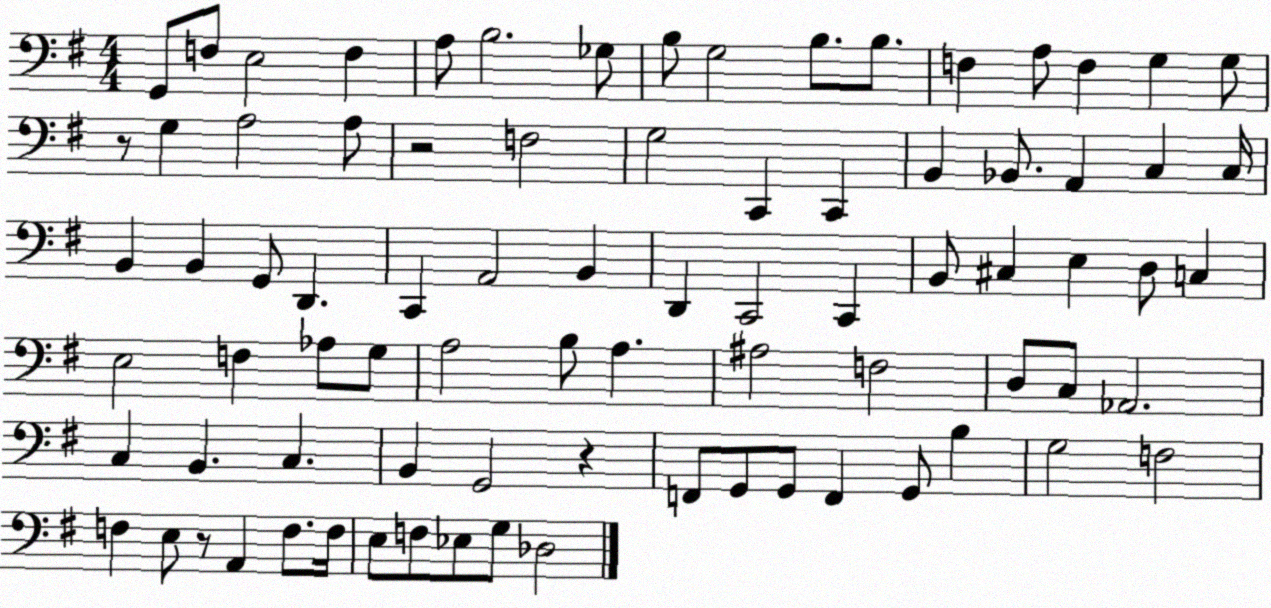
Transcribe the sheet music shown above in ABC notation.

X:1
T:
M:4/4
L:1/8
K:G clef=bass
G,, =F, E,4 =F,2 | A, B,6 _G, | B, G,4 B,3/2 B,3/2 | =F,2 A, =F,2 G,2 G, |
z G,2 A,4 A, | z4 =F,4 | G,4 C,,2 C,,2 | B,,2 _B,,3/2 A,,2 C,2 C,/2 |
B,,2 B,,2 G,, D,,3 | C,,2 A,,4 B,,2 | D,,2 C,,4 C,,2 | B,, ^C,2 E,2 D, =C,2 |
E,4 =F,2 _A, G, | A,4 B, A,3 | ^A,4 =F,4 | D, C, _A,,6 |
C,2 B,,3 C,3 | B,,2 G,,4 z2 | =F,, G,, G,, =F,,2 G,, B,2 | G,4 =F,4 |
=F,2 E, z A,,2 =F,3/2 =F,/2 | E, =F, _E, G, _D,4 |]